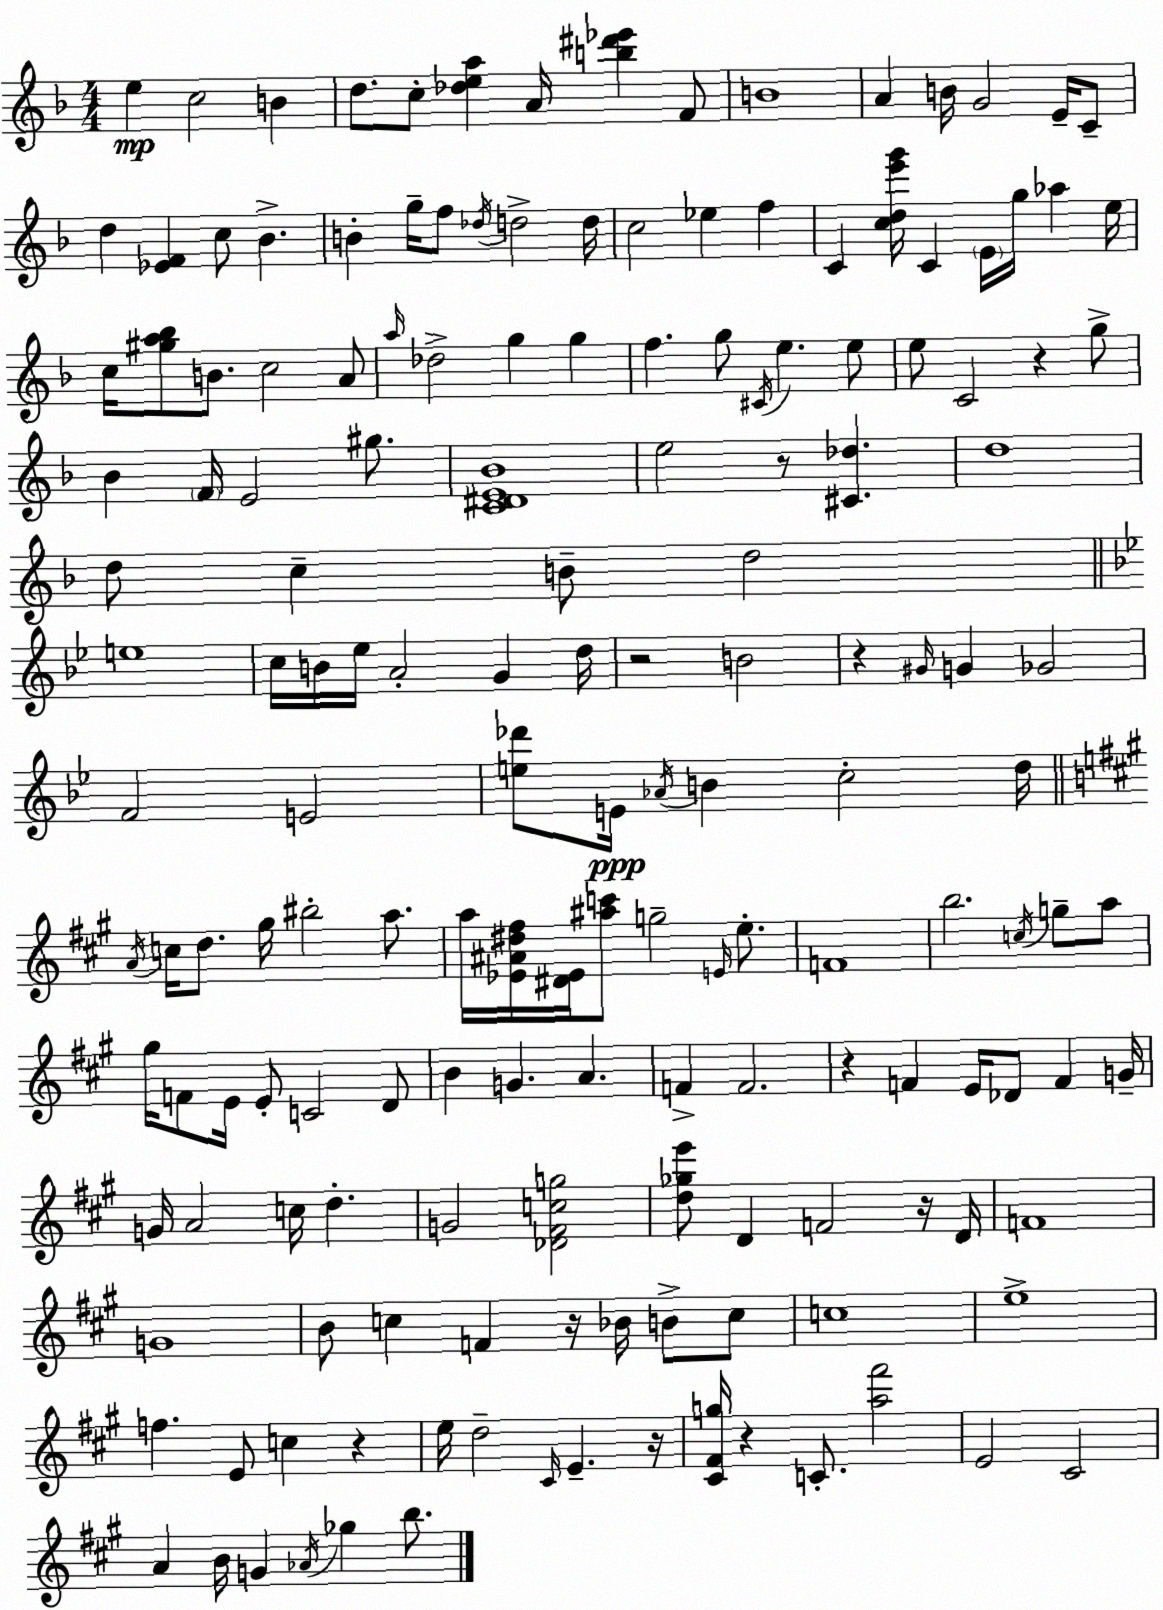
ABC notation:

X:1
T:
M:4/4
L:1/8
K:F
!mp!e2 c4 =B2 | d3/2 .c [_dea]2 A/2 [=b^d'_e']2 F | =B8 | A2 =B/2 G4 !tenuto!E/2 !tenuto!C |
d2 [_EF]2 c !accent!B3 | .=B2 !tenuto!g/2 f {/_d/2} !accent!=d4 =d/2 | c4 _e2 f2 | C2 [cde'g']/2 C2 E/2 g/2 _a2 e/2 |
c/2 [^gab] =B3/2 c4 A | {a/2} !accent!_d4 g2 g2 | f3 g {/^C/2} e3 e | e C4 z2 !accent!g |
B2 F/2 E4 ^g3/2 | [C^DEB]8 | e4 z [^C_d]3 | d8 |
d !tenuto!c2 !tenuto!=B d4 ||
K:Bb
=e8 | c/2 =B/2 e/2 .A4 G2 d/2 | z4 =B4 | z2 {^G/2} =G2 _G4 |
F4 =E4 | [=e_d'] !ppp!=E/2 {/_A/2} =B2 .c4 =d/2 ||
K:A
{/A/2} =c/2 d3/2 g/2 .^b4 a3/2 | a/2 [_E^A^df]/2 [^D_E]/2 [^a=c'] !tenuto!=g4 {=E/2} .=e3/2 | =F8 | b6 {/=c/2} !tenuto!=g a |
g/2 =F E/2 .E =C4 D | B2 =G3 A3 | !accent!=F2 =F6 | z2 =F2 E/2 _D =F2 !tenuto!=G/2 |
=G/2 A4 =c/2 .d3 | =G4 [_DF=c=g]4 | [d_ge'] D2 =F4 z/2 D/2 | =F8 |
=G8 | B =c2 =F2 z/2 _B/2 !accent!=B =c | =c8 | !accent!e8 |
=f3 E =c2 z2 | e/2 !tenuto!d4 {C/2} !tenuto!E3 z/2 | [CF=g]/2 z2 .=C3/2 [af']4 | E4 C4 |
A2 B/2 =G2 {/_A/2} _g2 b3/2 |]